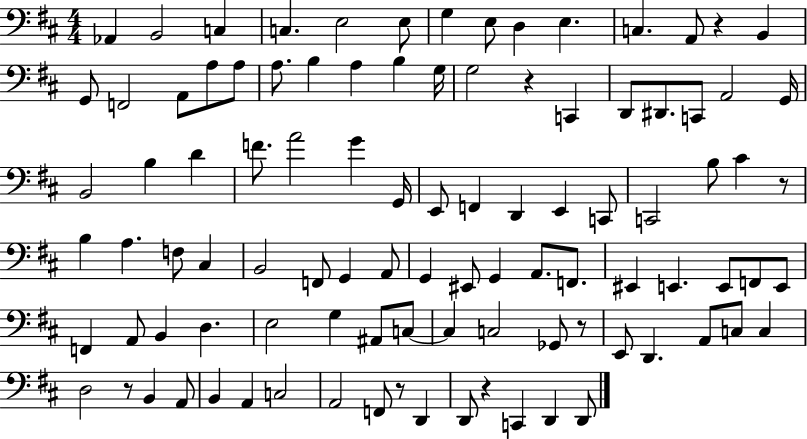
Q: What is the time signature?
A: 4/4